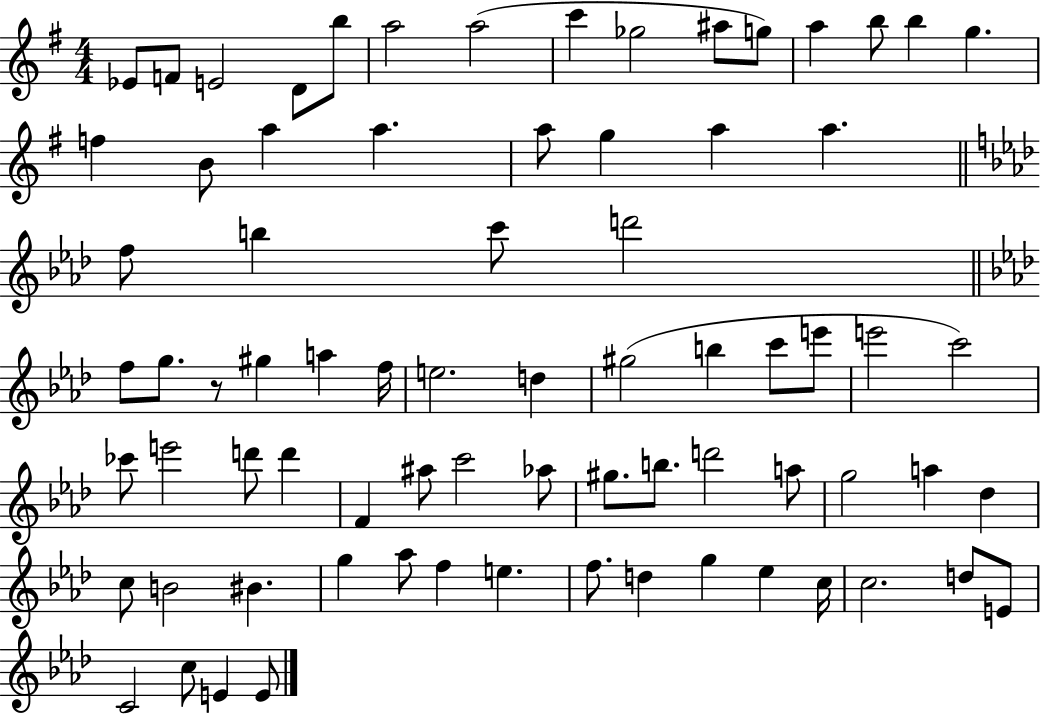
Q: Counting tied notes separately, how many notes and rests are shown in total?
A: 75